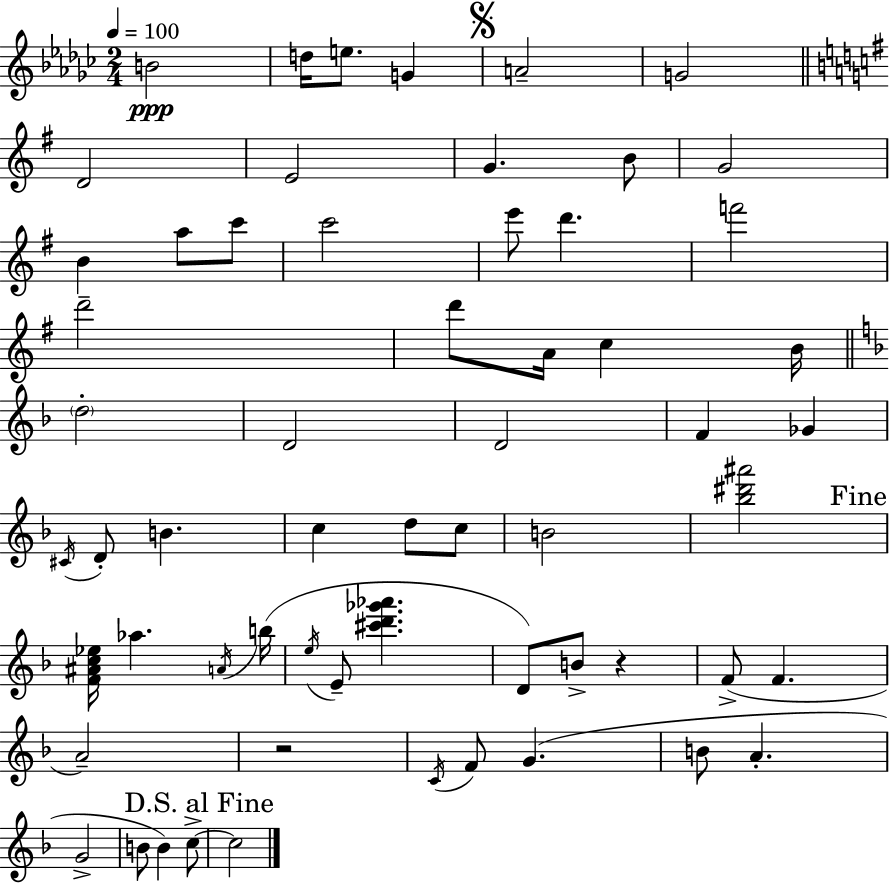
{
  \clef treble
  \numericTimeSignature
  \time 2/4
  \key ees \minor
  \tempo 4 = 100
  b'2\ppp | d''16 e''8. g'4 | \mark \markup { \musicglyph "scripts.segno" } a'2-- | g'2 | \break \bar "||" \break \key e \minor d'2 | e'2 | g'4. b'8 | g'2 | \break b'4 a''8 c'''8 | c'''2 | e'''8 d'''4. | f'''2 | \break d'''2-- | d'''8 a'16 c''4 b'16 | \bar "||" \break \key f \major \parenthesize d''2-. | d'2 | d'2 | f'4 ges'4 | \break \acciaccatura { cis'16 } d'8-. b'4. | c''4 d''8 c''8 | b'2 | <bes'' dis''' ais'''>2 | \break \once \override Score.RehearsalMark.break-visibility = #begin-of-line-invisible \once \override Score.RehearsalMark.self-alignment-X = #RIGHT \mark "Fine" <f' ais' c'' ees''>16 aes''4. \acciaccatura { a'16 }( b''16 | \acciaccatura { e''16 } e'8-- <cis''' d''' ges''' aes'''>4. | d'8) b'8-> r4 | f'8->( f'4. | \break a'2--) | r2 | \acciaccatura { c'16 } f'8 g'4.( | b'8 a'4.-. | \break g'2-> | b'8 b'4) c''8->~ | c''2 | \once \override Score.RehearsalMark.break-visibility = #begin-of-line-invisible \once \override Score.RehearsalMark.self-alignment-X = #RIGHT \mark "D.S. al Fine" \bar "|."
}